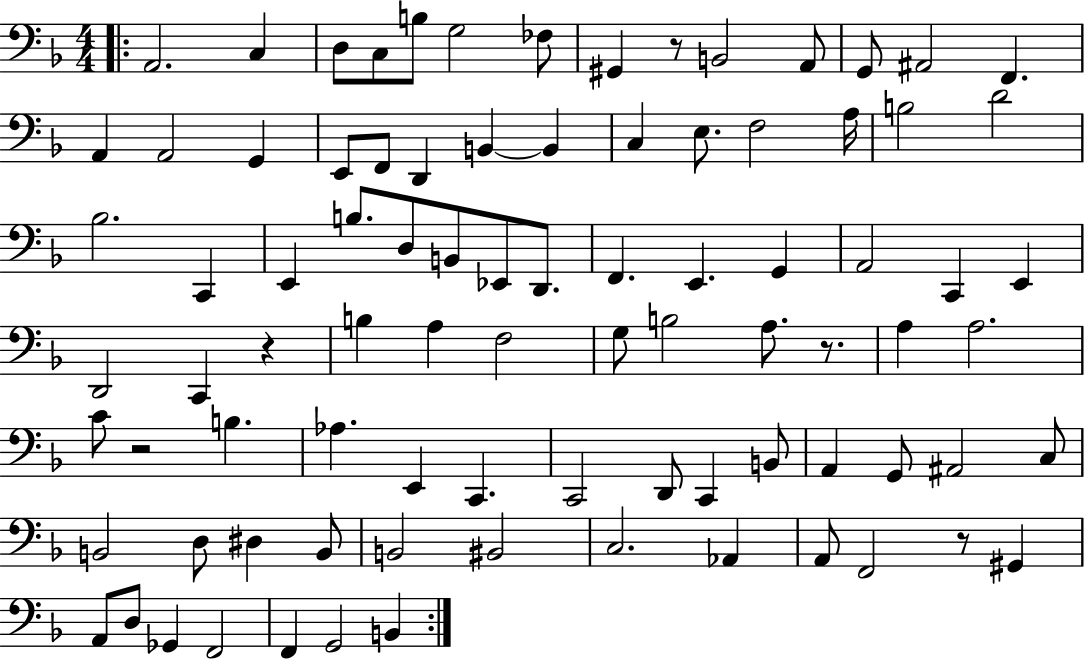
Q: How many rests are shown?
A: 5